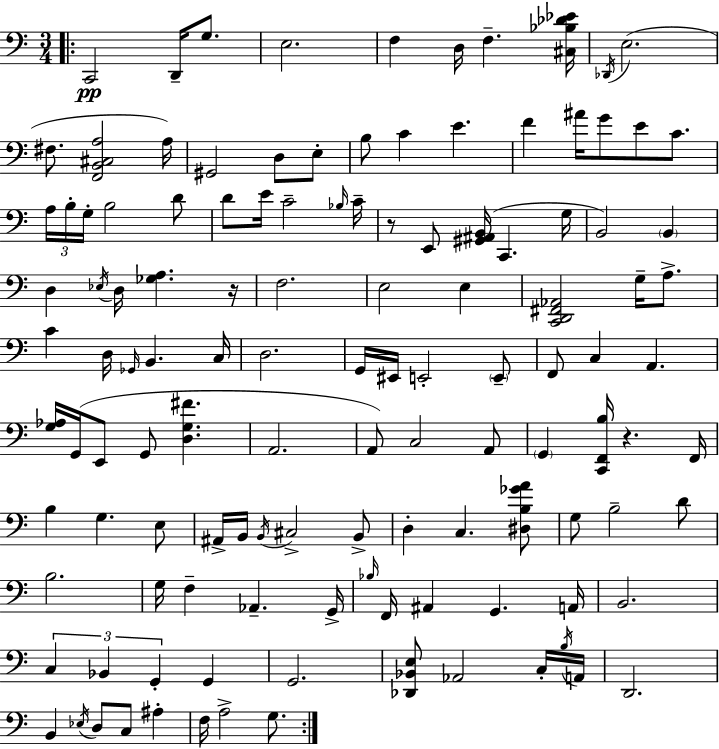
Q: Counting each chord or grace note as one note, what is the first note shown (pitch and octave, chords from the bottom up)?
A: C2